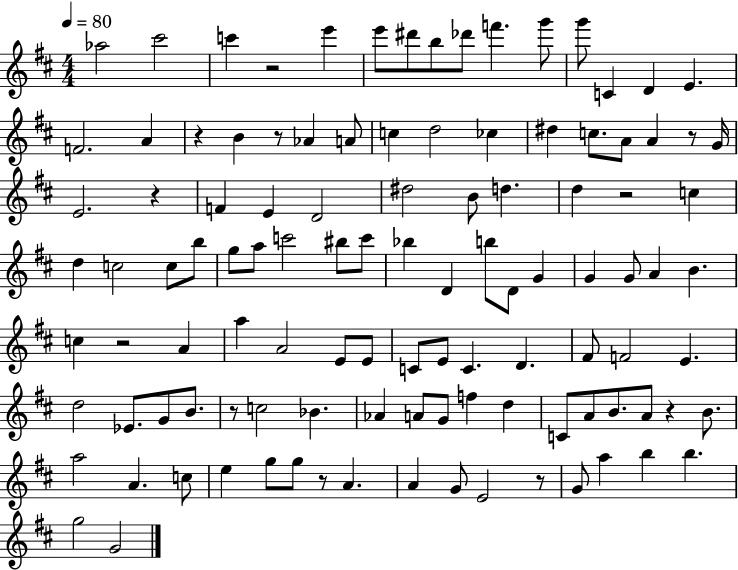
Ab5/h C#6/h C6/q R/h E6/q E6/e D#6/e B5/e Db6/e F6/q. G6/e G6/e C4/q D4/q E4/q. F4/h. A4/q R/q B4/q R/e Ab4/q A4/e C5/q D5/h Cb5/q D#5/q C5/e. A4/e A4/q R/e G4/s E4/h. R/q F4/q E4/q D4/h D#5/h B4/e D5/q. D5/q R/h C5/q D5/q C5/h C5/e B5/e G5/e A5/e C6/h B#5/e C6/e Bb5/q D4/q B5/e D4/e G4/q G4/q G4/e A4/q B4/q. C5/q R/h A4/q A5/q A4/h E4/e E4/e C4/e E4/e C4/q. D4/q. F#4/e F4/h E4/q. D5/h Eb4/e. G4/e B4/e. R/e C5/h Bb4/q. Ab4/q A4/e G4/e F5/q D5/q C4/e A4/e B4/e. A4/e R/q B4/e. A5/h A4/q. C5/e E5/q G5/e G5/e R/e A4/q. A4/q G4/e E4/h R/e G4/e A5/q B5/q B5/q. G5/h G4/h